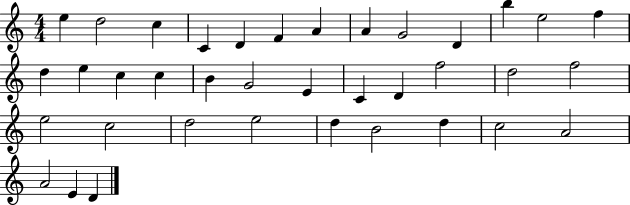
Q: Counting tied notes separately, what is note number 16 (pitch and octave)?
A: C5